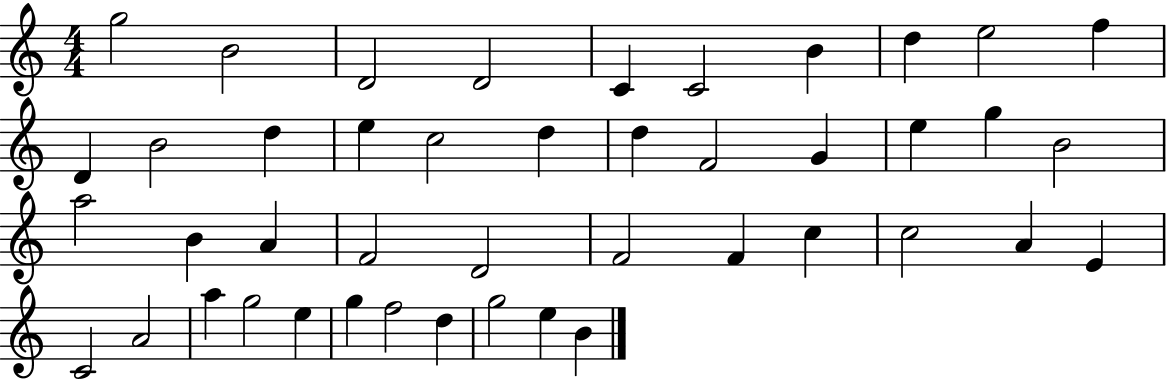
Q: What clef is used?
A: treble